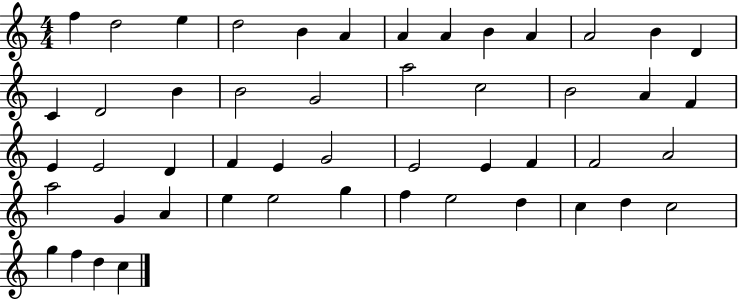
F5/q D5/h E5/q D5/h B4/q A4/q A4/q A4/q B4/q A4/q A4/h B4/q D4/q C4/q D4/h B4/q B4/h G4/h A5/h C5/h B4/h A4/q F4/q E4/q E4/h D4/q F4/q E4/q G4/h E4/h E4/q F4/q F4/h A4/h A5/h G4/q A4/q E5/q E5/h G5/q F5/q E5/h D5/q C5/q D5/q C5/h G5/q F5/q D5/q C5/q